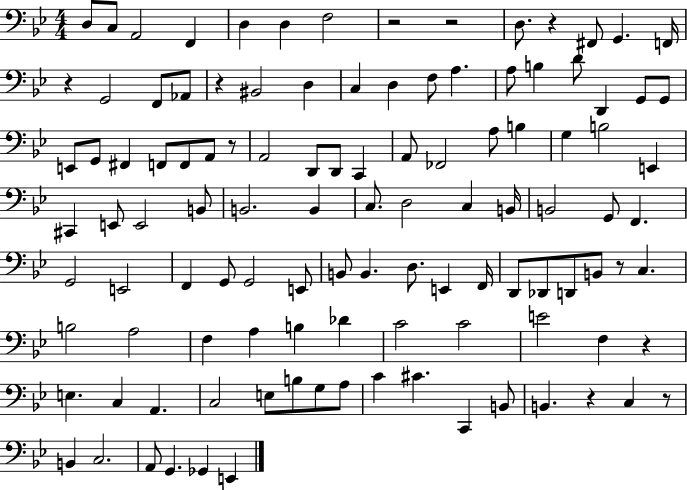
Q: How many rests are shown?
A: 10